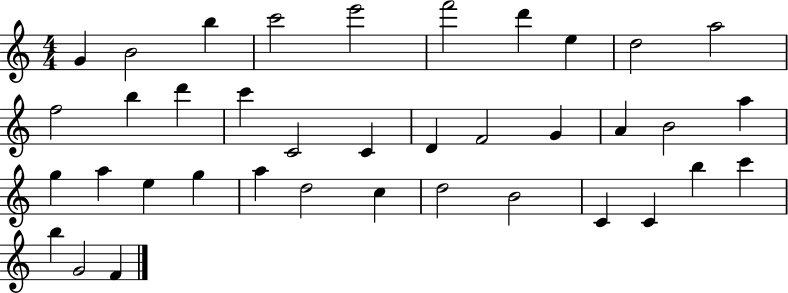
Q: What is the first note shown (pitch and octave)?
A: G4